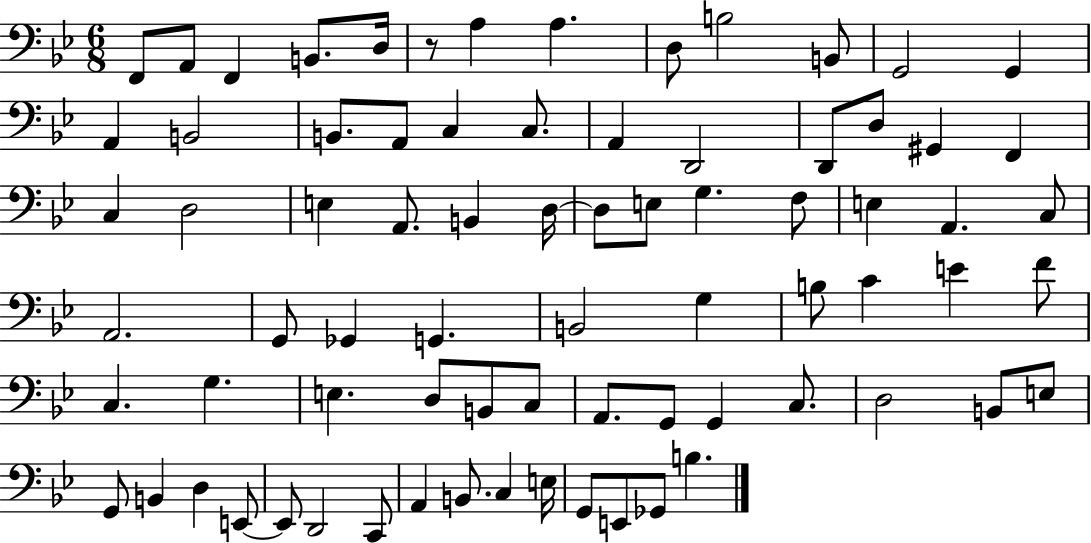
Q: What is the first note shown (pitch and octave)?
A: F2